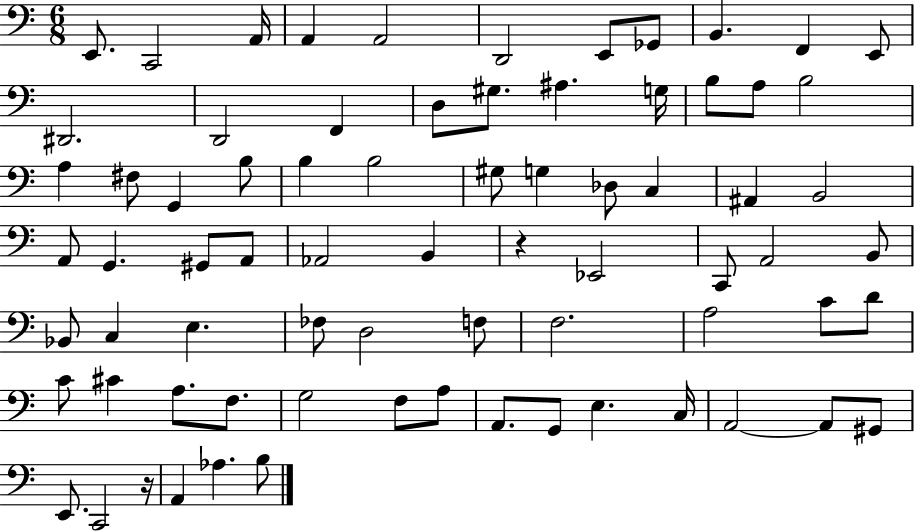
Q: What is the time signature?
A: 6/8